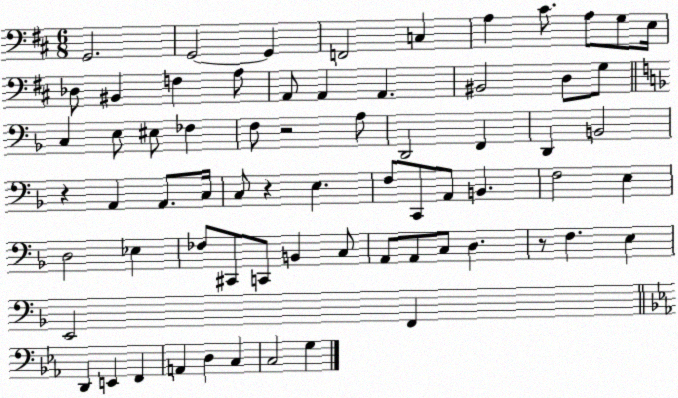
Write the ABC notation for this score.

X:1
T:
M:6/8
L:1/8
K:D clef=bass
G,,6 | G,,4- G,,2 | =F,,4 =C,2 | A,2 C3/2 A, G, E,/2 |
_D, ^B,,2 =F,2 A, | A,, A,,2 A,,3 | ^B,,4 D, G, ||
K:F clef=bass
C,2 E, ^E, _F,2 | F, z4 A, | D,,4 F,,2 | D,,2 =B,,4 |
z2 A,,2 A,,3/2 C,/2 | C, z2 E,3 | F, C,, A,, =B,,3 | F,4 E,2 |
D,4 _E,2 | _F, ^C,, =C,, =B,,2 =C, | A,, A,, C, D,3 | z F,3 E,2 |
E,,4 F,,2 ||
K:Cm clef=bass
D,,2 =E,,2 F,,2 | =A,,2 D,2 C,2 | C,4 G,2 |]